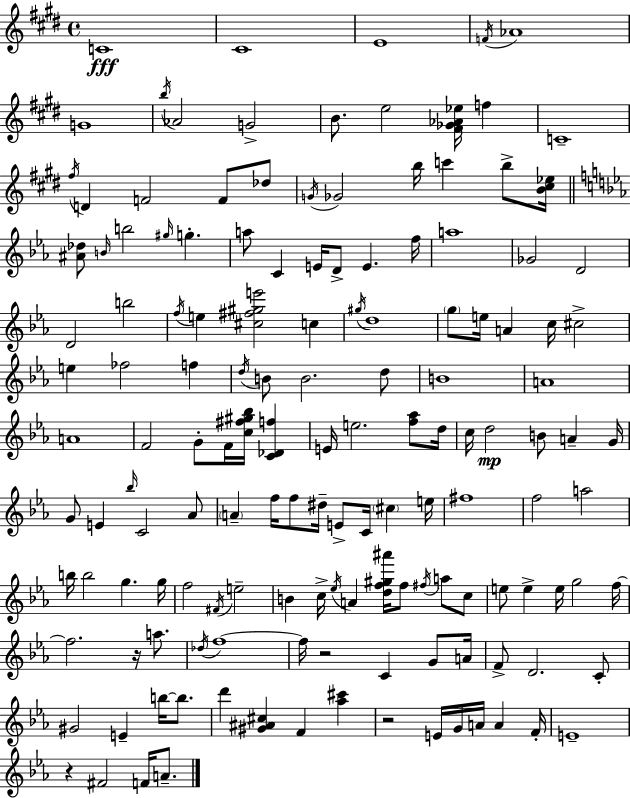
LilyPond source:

{
  \clef treble
  \time 4/4
  \defaultTimeSignature
  \key e \major
  c'1\fff | cis'1 | e'1 | \acciaccatura { f'16 } aes'1 | \break g'1 | \acciaccatura { b''16 } aes'2 g'2-> | b'8. e''2 <fis' ges' aes' ees''>16 f''4 | c'1-- | \break \acciaccatura { fis''16 } d'4 f'2 f'8 des''8 | \acciaccatura { g'16 } ges'2 b''16 c'''4 b''8-> <b' cis'' ees''>16 | \bar "||" \break \key ees \major <ais' des''>8 \grace { b'16 } b''2 \grace { gis''16 } g''4.-. | a''8 c'4 e'16 d'8-> e'4. f''16 | a''1 | ges'2 d'2 | \break d'2 b''2 | \acciaccatura { f''16 } e''4 <cis'' fis'' gis'' e'''>2 c''4 | \acciaccatura { gis''16 } d''1 | \parenthesize g''8 e''16 a'4 c''16 cis''2-> | \break e''4 fes''2 f''4 | \acciaccatura { d''16 } b'8 b'2. d''8 | b'1 | a'1 | \break a'1 | f'2 g'8-. f'16 <c'' fis'' gis'' bes''>16 <c' des' f''>4 | e'16 e''2. <f'' aes''>8 d''16 | c''16 d''2\mp b'8 a'4-- g'16 | \break g'8 e'4 \grace { bes''16 } c'2 aes'8 | \parenthesize a'4-- f''16 f''8 dis''16-- e'8-> c'16 \parenthesize cis''4 e''16 | fis''1 | f''2 a''2 | \break b''16 b''2 g''4. g''16 | f''2 \acciaccatura { fis'16 } e''2-- | b'4 c''16-> \acciaccatura { ees''16 } a'4 <d'' f'' gis'' ais'''>16 f''8 \acciaccatura { fis''16 } a''8 c''8 | e''8 e''4-> e''16 g''2 f''16~ | \break f''2. r16 a''8. | \acciaccatura { des''16 } f''1~ | f''16 r2 c'4 g'8 a'16 | f'8-> d'2. c'8-. | \break gis'2 e'4-- b''16~ b''8. | d'''4 <gis' ais' cis''>4 f'4 <aes'' cis'''>4 | r2 e'16 g'16 a'16 a'4 f'16-. | e'1-- | \break r4 fis'2 f'16 a'8.-- | \bar "|."
}